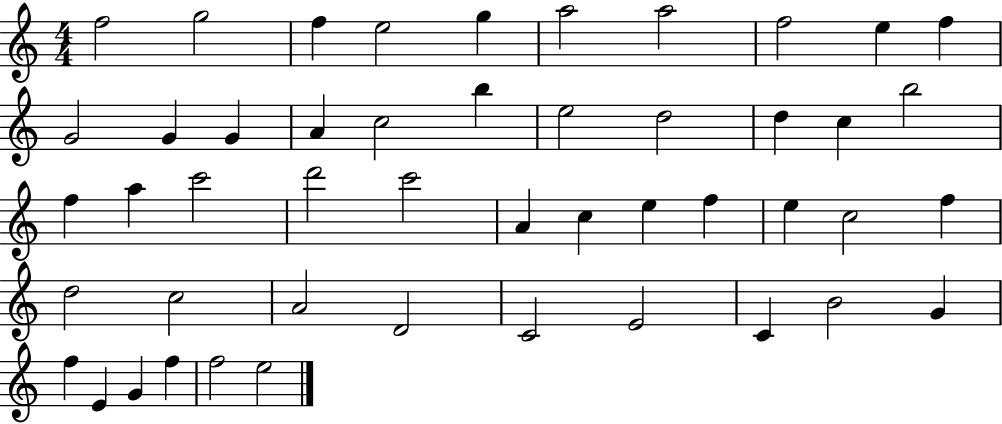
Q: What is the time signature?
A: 4/4